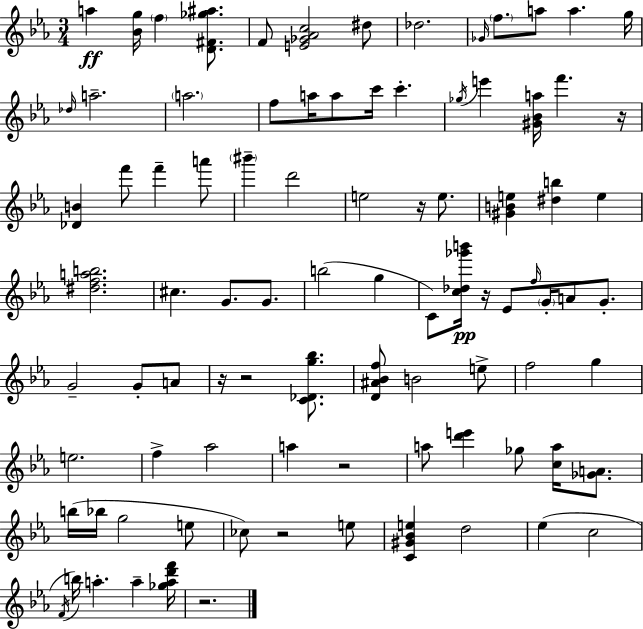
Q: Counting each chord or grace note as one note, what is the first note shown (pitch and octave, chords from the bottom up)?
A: A5